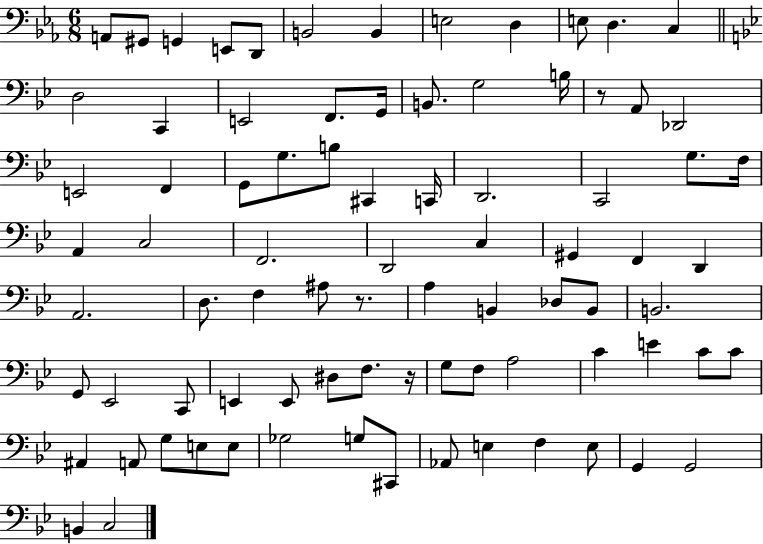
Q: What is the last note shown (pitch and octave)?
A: C3